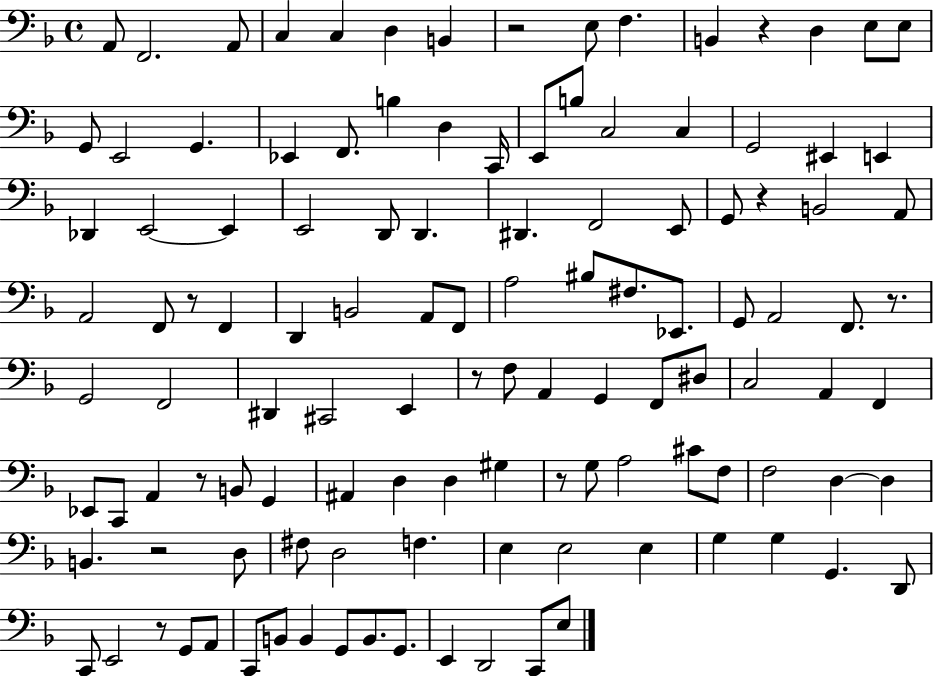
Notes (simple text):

A2/e F2/h. A2/e C3/q C3/q D3/q B2/q R/h E3/e F3/q. B2/q R/q D3/q E3/e E3/e G2/e E2/h G2/q. Eb2/q F2/e. B3/q D3/q C2/s E2/e B3/e C3/h C3/q G2/h E#2/q E2/q Db2/q E2/h E2/q E2/h D2/e D2/q. D#2/q. F2/h E2/e G2/e R/q B2/h A2/e A2/h F2/e R/e F2/q D2/q B2/h A2/e F2/e A3/h B#3/e F#3/e. Eb2/e. G2/e A2/h F2/e. R/e. G2/h F2/h D#2/q C#2/h E2/q R/e F3/e A2/q G2/q F2/e D#3/e C3/h A2/q F2/q Eb2/e C2/e A2/q R/e B2/e G2/q A#2/q D3/q D3/q G#3/q R/e G3/e A3/h C#4/e F3/e F3/h D3/q D3/q B2/q. R/h D3/e F#3/e D3/h F3/q. E3/q E3/h E3/q G3/q G3/q G2/q. D2/e C2/e E2/h R/e G2/e A2/e C2/e B2/e B2/q G2/e B2/e. G2/e. E2/q D2/h C2/e E3/e